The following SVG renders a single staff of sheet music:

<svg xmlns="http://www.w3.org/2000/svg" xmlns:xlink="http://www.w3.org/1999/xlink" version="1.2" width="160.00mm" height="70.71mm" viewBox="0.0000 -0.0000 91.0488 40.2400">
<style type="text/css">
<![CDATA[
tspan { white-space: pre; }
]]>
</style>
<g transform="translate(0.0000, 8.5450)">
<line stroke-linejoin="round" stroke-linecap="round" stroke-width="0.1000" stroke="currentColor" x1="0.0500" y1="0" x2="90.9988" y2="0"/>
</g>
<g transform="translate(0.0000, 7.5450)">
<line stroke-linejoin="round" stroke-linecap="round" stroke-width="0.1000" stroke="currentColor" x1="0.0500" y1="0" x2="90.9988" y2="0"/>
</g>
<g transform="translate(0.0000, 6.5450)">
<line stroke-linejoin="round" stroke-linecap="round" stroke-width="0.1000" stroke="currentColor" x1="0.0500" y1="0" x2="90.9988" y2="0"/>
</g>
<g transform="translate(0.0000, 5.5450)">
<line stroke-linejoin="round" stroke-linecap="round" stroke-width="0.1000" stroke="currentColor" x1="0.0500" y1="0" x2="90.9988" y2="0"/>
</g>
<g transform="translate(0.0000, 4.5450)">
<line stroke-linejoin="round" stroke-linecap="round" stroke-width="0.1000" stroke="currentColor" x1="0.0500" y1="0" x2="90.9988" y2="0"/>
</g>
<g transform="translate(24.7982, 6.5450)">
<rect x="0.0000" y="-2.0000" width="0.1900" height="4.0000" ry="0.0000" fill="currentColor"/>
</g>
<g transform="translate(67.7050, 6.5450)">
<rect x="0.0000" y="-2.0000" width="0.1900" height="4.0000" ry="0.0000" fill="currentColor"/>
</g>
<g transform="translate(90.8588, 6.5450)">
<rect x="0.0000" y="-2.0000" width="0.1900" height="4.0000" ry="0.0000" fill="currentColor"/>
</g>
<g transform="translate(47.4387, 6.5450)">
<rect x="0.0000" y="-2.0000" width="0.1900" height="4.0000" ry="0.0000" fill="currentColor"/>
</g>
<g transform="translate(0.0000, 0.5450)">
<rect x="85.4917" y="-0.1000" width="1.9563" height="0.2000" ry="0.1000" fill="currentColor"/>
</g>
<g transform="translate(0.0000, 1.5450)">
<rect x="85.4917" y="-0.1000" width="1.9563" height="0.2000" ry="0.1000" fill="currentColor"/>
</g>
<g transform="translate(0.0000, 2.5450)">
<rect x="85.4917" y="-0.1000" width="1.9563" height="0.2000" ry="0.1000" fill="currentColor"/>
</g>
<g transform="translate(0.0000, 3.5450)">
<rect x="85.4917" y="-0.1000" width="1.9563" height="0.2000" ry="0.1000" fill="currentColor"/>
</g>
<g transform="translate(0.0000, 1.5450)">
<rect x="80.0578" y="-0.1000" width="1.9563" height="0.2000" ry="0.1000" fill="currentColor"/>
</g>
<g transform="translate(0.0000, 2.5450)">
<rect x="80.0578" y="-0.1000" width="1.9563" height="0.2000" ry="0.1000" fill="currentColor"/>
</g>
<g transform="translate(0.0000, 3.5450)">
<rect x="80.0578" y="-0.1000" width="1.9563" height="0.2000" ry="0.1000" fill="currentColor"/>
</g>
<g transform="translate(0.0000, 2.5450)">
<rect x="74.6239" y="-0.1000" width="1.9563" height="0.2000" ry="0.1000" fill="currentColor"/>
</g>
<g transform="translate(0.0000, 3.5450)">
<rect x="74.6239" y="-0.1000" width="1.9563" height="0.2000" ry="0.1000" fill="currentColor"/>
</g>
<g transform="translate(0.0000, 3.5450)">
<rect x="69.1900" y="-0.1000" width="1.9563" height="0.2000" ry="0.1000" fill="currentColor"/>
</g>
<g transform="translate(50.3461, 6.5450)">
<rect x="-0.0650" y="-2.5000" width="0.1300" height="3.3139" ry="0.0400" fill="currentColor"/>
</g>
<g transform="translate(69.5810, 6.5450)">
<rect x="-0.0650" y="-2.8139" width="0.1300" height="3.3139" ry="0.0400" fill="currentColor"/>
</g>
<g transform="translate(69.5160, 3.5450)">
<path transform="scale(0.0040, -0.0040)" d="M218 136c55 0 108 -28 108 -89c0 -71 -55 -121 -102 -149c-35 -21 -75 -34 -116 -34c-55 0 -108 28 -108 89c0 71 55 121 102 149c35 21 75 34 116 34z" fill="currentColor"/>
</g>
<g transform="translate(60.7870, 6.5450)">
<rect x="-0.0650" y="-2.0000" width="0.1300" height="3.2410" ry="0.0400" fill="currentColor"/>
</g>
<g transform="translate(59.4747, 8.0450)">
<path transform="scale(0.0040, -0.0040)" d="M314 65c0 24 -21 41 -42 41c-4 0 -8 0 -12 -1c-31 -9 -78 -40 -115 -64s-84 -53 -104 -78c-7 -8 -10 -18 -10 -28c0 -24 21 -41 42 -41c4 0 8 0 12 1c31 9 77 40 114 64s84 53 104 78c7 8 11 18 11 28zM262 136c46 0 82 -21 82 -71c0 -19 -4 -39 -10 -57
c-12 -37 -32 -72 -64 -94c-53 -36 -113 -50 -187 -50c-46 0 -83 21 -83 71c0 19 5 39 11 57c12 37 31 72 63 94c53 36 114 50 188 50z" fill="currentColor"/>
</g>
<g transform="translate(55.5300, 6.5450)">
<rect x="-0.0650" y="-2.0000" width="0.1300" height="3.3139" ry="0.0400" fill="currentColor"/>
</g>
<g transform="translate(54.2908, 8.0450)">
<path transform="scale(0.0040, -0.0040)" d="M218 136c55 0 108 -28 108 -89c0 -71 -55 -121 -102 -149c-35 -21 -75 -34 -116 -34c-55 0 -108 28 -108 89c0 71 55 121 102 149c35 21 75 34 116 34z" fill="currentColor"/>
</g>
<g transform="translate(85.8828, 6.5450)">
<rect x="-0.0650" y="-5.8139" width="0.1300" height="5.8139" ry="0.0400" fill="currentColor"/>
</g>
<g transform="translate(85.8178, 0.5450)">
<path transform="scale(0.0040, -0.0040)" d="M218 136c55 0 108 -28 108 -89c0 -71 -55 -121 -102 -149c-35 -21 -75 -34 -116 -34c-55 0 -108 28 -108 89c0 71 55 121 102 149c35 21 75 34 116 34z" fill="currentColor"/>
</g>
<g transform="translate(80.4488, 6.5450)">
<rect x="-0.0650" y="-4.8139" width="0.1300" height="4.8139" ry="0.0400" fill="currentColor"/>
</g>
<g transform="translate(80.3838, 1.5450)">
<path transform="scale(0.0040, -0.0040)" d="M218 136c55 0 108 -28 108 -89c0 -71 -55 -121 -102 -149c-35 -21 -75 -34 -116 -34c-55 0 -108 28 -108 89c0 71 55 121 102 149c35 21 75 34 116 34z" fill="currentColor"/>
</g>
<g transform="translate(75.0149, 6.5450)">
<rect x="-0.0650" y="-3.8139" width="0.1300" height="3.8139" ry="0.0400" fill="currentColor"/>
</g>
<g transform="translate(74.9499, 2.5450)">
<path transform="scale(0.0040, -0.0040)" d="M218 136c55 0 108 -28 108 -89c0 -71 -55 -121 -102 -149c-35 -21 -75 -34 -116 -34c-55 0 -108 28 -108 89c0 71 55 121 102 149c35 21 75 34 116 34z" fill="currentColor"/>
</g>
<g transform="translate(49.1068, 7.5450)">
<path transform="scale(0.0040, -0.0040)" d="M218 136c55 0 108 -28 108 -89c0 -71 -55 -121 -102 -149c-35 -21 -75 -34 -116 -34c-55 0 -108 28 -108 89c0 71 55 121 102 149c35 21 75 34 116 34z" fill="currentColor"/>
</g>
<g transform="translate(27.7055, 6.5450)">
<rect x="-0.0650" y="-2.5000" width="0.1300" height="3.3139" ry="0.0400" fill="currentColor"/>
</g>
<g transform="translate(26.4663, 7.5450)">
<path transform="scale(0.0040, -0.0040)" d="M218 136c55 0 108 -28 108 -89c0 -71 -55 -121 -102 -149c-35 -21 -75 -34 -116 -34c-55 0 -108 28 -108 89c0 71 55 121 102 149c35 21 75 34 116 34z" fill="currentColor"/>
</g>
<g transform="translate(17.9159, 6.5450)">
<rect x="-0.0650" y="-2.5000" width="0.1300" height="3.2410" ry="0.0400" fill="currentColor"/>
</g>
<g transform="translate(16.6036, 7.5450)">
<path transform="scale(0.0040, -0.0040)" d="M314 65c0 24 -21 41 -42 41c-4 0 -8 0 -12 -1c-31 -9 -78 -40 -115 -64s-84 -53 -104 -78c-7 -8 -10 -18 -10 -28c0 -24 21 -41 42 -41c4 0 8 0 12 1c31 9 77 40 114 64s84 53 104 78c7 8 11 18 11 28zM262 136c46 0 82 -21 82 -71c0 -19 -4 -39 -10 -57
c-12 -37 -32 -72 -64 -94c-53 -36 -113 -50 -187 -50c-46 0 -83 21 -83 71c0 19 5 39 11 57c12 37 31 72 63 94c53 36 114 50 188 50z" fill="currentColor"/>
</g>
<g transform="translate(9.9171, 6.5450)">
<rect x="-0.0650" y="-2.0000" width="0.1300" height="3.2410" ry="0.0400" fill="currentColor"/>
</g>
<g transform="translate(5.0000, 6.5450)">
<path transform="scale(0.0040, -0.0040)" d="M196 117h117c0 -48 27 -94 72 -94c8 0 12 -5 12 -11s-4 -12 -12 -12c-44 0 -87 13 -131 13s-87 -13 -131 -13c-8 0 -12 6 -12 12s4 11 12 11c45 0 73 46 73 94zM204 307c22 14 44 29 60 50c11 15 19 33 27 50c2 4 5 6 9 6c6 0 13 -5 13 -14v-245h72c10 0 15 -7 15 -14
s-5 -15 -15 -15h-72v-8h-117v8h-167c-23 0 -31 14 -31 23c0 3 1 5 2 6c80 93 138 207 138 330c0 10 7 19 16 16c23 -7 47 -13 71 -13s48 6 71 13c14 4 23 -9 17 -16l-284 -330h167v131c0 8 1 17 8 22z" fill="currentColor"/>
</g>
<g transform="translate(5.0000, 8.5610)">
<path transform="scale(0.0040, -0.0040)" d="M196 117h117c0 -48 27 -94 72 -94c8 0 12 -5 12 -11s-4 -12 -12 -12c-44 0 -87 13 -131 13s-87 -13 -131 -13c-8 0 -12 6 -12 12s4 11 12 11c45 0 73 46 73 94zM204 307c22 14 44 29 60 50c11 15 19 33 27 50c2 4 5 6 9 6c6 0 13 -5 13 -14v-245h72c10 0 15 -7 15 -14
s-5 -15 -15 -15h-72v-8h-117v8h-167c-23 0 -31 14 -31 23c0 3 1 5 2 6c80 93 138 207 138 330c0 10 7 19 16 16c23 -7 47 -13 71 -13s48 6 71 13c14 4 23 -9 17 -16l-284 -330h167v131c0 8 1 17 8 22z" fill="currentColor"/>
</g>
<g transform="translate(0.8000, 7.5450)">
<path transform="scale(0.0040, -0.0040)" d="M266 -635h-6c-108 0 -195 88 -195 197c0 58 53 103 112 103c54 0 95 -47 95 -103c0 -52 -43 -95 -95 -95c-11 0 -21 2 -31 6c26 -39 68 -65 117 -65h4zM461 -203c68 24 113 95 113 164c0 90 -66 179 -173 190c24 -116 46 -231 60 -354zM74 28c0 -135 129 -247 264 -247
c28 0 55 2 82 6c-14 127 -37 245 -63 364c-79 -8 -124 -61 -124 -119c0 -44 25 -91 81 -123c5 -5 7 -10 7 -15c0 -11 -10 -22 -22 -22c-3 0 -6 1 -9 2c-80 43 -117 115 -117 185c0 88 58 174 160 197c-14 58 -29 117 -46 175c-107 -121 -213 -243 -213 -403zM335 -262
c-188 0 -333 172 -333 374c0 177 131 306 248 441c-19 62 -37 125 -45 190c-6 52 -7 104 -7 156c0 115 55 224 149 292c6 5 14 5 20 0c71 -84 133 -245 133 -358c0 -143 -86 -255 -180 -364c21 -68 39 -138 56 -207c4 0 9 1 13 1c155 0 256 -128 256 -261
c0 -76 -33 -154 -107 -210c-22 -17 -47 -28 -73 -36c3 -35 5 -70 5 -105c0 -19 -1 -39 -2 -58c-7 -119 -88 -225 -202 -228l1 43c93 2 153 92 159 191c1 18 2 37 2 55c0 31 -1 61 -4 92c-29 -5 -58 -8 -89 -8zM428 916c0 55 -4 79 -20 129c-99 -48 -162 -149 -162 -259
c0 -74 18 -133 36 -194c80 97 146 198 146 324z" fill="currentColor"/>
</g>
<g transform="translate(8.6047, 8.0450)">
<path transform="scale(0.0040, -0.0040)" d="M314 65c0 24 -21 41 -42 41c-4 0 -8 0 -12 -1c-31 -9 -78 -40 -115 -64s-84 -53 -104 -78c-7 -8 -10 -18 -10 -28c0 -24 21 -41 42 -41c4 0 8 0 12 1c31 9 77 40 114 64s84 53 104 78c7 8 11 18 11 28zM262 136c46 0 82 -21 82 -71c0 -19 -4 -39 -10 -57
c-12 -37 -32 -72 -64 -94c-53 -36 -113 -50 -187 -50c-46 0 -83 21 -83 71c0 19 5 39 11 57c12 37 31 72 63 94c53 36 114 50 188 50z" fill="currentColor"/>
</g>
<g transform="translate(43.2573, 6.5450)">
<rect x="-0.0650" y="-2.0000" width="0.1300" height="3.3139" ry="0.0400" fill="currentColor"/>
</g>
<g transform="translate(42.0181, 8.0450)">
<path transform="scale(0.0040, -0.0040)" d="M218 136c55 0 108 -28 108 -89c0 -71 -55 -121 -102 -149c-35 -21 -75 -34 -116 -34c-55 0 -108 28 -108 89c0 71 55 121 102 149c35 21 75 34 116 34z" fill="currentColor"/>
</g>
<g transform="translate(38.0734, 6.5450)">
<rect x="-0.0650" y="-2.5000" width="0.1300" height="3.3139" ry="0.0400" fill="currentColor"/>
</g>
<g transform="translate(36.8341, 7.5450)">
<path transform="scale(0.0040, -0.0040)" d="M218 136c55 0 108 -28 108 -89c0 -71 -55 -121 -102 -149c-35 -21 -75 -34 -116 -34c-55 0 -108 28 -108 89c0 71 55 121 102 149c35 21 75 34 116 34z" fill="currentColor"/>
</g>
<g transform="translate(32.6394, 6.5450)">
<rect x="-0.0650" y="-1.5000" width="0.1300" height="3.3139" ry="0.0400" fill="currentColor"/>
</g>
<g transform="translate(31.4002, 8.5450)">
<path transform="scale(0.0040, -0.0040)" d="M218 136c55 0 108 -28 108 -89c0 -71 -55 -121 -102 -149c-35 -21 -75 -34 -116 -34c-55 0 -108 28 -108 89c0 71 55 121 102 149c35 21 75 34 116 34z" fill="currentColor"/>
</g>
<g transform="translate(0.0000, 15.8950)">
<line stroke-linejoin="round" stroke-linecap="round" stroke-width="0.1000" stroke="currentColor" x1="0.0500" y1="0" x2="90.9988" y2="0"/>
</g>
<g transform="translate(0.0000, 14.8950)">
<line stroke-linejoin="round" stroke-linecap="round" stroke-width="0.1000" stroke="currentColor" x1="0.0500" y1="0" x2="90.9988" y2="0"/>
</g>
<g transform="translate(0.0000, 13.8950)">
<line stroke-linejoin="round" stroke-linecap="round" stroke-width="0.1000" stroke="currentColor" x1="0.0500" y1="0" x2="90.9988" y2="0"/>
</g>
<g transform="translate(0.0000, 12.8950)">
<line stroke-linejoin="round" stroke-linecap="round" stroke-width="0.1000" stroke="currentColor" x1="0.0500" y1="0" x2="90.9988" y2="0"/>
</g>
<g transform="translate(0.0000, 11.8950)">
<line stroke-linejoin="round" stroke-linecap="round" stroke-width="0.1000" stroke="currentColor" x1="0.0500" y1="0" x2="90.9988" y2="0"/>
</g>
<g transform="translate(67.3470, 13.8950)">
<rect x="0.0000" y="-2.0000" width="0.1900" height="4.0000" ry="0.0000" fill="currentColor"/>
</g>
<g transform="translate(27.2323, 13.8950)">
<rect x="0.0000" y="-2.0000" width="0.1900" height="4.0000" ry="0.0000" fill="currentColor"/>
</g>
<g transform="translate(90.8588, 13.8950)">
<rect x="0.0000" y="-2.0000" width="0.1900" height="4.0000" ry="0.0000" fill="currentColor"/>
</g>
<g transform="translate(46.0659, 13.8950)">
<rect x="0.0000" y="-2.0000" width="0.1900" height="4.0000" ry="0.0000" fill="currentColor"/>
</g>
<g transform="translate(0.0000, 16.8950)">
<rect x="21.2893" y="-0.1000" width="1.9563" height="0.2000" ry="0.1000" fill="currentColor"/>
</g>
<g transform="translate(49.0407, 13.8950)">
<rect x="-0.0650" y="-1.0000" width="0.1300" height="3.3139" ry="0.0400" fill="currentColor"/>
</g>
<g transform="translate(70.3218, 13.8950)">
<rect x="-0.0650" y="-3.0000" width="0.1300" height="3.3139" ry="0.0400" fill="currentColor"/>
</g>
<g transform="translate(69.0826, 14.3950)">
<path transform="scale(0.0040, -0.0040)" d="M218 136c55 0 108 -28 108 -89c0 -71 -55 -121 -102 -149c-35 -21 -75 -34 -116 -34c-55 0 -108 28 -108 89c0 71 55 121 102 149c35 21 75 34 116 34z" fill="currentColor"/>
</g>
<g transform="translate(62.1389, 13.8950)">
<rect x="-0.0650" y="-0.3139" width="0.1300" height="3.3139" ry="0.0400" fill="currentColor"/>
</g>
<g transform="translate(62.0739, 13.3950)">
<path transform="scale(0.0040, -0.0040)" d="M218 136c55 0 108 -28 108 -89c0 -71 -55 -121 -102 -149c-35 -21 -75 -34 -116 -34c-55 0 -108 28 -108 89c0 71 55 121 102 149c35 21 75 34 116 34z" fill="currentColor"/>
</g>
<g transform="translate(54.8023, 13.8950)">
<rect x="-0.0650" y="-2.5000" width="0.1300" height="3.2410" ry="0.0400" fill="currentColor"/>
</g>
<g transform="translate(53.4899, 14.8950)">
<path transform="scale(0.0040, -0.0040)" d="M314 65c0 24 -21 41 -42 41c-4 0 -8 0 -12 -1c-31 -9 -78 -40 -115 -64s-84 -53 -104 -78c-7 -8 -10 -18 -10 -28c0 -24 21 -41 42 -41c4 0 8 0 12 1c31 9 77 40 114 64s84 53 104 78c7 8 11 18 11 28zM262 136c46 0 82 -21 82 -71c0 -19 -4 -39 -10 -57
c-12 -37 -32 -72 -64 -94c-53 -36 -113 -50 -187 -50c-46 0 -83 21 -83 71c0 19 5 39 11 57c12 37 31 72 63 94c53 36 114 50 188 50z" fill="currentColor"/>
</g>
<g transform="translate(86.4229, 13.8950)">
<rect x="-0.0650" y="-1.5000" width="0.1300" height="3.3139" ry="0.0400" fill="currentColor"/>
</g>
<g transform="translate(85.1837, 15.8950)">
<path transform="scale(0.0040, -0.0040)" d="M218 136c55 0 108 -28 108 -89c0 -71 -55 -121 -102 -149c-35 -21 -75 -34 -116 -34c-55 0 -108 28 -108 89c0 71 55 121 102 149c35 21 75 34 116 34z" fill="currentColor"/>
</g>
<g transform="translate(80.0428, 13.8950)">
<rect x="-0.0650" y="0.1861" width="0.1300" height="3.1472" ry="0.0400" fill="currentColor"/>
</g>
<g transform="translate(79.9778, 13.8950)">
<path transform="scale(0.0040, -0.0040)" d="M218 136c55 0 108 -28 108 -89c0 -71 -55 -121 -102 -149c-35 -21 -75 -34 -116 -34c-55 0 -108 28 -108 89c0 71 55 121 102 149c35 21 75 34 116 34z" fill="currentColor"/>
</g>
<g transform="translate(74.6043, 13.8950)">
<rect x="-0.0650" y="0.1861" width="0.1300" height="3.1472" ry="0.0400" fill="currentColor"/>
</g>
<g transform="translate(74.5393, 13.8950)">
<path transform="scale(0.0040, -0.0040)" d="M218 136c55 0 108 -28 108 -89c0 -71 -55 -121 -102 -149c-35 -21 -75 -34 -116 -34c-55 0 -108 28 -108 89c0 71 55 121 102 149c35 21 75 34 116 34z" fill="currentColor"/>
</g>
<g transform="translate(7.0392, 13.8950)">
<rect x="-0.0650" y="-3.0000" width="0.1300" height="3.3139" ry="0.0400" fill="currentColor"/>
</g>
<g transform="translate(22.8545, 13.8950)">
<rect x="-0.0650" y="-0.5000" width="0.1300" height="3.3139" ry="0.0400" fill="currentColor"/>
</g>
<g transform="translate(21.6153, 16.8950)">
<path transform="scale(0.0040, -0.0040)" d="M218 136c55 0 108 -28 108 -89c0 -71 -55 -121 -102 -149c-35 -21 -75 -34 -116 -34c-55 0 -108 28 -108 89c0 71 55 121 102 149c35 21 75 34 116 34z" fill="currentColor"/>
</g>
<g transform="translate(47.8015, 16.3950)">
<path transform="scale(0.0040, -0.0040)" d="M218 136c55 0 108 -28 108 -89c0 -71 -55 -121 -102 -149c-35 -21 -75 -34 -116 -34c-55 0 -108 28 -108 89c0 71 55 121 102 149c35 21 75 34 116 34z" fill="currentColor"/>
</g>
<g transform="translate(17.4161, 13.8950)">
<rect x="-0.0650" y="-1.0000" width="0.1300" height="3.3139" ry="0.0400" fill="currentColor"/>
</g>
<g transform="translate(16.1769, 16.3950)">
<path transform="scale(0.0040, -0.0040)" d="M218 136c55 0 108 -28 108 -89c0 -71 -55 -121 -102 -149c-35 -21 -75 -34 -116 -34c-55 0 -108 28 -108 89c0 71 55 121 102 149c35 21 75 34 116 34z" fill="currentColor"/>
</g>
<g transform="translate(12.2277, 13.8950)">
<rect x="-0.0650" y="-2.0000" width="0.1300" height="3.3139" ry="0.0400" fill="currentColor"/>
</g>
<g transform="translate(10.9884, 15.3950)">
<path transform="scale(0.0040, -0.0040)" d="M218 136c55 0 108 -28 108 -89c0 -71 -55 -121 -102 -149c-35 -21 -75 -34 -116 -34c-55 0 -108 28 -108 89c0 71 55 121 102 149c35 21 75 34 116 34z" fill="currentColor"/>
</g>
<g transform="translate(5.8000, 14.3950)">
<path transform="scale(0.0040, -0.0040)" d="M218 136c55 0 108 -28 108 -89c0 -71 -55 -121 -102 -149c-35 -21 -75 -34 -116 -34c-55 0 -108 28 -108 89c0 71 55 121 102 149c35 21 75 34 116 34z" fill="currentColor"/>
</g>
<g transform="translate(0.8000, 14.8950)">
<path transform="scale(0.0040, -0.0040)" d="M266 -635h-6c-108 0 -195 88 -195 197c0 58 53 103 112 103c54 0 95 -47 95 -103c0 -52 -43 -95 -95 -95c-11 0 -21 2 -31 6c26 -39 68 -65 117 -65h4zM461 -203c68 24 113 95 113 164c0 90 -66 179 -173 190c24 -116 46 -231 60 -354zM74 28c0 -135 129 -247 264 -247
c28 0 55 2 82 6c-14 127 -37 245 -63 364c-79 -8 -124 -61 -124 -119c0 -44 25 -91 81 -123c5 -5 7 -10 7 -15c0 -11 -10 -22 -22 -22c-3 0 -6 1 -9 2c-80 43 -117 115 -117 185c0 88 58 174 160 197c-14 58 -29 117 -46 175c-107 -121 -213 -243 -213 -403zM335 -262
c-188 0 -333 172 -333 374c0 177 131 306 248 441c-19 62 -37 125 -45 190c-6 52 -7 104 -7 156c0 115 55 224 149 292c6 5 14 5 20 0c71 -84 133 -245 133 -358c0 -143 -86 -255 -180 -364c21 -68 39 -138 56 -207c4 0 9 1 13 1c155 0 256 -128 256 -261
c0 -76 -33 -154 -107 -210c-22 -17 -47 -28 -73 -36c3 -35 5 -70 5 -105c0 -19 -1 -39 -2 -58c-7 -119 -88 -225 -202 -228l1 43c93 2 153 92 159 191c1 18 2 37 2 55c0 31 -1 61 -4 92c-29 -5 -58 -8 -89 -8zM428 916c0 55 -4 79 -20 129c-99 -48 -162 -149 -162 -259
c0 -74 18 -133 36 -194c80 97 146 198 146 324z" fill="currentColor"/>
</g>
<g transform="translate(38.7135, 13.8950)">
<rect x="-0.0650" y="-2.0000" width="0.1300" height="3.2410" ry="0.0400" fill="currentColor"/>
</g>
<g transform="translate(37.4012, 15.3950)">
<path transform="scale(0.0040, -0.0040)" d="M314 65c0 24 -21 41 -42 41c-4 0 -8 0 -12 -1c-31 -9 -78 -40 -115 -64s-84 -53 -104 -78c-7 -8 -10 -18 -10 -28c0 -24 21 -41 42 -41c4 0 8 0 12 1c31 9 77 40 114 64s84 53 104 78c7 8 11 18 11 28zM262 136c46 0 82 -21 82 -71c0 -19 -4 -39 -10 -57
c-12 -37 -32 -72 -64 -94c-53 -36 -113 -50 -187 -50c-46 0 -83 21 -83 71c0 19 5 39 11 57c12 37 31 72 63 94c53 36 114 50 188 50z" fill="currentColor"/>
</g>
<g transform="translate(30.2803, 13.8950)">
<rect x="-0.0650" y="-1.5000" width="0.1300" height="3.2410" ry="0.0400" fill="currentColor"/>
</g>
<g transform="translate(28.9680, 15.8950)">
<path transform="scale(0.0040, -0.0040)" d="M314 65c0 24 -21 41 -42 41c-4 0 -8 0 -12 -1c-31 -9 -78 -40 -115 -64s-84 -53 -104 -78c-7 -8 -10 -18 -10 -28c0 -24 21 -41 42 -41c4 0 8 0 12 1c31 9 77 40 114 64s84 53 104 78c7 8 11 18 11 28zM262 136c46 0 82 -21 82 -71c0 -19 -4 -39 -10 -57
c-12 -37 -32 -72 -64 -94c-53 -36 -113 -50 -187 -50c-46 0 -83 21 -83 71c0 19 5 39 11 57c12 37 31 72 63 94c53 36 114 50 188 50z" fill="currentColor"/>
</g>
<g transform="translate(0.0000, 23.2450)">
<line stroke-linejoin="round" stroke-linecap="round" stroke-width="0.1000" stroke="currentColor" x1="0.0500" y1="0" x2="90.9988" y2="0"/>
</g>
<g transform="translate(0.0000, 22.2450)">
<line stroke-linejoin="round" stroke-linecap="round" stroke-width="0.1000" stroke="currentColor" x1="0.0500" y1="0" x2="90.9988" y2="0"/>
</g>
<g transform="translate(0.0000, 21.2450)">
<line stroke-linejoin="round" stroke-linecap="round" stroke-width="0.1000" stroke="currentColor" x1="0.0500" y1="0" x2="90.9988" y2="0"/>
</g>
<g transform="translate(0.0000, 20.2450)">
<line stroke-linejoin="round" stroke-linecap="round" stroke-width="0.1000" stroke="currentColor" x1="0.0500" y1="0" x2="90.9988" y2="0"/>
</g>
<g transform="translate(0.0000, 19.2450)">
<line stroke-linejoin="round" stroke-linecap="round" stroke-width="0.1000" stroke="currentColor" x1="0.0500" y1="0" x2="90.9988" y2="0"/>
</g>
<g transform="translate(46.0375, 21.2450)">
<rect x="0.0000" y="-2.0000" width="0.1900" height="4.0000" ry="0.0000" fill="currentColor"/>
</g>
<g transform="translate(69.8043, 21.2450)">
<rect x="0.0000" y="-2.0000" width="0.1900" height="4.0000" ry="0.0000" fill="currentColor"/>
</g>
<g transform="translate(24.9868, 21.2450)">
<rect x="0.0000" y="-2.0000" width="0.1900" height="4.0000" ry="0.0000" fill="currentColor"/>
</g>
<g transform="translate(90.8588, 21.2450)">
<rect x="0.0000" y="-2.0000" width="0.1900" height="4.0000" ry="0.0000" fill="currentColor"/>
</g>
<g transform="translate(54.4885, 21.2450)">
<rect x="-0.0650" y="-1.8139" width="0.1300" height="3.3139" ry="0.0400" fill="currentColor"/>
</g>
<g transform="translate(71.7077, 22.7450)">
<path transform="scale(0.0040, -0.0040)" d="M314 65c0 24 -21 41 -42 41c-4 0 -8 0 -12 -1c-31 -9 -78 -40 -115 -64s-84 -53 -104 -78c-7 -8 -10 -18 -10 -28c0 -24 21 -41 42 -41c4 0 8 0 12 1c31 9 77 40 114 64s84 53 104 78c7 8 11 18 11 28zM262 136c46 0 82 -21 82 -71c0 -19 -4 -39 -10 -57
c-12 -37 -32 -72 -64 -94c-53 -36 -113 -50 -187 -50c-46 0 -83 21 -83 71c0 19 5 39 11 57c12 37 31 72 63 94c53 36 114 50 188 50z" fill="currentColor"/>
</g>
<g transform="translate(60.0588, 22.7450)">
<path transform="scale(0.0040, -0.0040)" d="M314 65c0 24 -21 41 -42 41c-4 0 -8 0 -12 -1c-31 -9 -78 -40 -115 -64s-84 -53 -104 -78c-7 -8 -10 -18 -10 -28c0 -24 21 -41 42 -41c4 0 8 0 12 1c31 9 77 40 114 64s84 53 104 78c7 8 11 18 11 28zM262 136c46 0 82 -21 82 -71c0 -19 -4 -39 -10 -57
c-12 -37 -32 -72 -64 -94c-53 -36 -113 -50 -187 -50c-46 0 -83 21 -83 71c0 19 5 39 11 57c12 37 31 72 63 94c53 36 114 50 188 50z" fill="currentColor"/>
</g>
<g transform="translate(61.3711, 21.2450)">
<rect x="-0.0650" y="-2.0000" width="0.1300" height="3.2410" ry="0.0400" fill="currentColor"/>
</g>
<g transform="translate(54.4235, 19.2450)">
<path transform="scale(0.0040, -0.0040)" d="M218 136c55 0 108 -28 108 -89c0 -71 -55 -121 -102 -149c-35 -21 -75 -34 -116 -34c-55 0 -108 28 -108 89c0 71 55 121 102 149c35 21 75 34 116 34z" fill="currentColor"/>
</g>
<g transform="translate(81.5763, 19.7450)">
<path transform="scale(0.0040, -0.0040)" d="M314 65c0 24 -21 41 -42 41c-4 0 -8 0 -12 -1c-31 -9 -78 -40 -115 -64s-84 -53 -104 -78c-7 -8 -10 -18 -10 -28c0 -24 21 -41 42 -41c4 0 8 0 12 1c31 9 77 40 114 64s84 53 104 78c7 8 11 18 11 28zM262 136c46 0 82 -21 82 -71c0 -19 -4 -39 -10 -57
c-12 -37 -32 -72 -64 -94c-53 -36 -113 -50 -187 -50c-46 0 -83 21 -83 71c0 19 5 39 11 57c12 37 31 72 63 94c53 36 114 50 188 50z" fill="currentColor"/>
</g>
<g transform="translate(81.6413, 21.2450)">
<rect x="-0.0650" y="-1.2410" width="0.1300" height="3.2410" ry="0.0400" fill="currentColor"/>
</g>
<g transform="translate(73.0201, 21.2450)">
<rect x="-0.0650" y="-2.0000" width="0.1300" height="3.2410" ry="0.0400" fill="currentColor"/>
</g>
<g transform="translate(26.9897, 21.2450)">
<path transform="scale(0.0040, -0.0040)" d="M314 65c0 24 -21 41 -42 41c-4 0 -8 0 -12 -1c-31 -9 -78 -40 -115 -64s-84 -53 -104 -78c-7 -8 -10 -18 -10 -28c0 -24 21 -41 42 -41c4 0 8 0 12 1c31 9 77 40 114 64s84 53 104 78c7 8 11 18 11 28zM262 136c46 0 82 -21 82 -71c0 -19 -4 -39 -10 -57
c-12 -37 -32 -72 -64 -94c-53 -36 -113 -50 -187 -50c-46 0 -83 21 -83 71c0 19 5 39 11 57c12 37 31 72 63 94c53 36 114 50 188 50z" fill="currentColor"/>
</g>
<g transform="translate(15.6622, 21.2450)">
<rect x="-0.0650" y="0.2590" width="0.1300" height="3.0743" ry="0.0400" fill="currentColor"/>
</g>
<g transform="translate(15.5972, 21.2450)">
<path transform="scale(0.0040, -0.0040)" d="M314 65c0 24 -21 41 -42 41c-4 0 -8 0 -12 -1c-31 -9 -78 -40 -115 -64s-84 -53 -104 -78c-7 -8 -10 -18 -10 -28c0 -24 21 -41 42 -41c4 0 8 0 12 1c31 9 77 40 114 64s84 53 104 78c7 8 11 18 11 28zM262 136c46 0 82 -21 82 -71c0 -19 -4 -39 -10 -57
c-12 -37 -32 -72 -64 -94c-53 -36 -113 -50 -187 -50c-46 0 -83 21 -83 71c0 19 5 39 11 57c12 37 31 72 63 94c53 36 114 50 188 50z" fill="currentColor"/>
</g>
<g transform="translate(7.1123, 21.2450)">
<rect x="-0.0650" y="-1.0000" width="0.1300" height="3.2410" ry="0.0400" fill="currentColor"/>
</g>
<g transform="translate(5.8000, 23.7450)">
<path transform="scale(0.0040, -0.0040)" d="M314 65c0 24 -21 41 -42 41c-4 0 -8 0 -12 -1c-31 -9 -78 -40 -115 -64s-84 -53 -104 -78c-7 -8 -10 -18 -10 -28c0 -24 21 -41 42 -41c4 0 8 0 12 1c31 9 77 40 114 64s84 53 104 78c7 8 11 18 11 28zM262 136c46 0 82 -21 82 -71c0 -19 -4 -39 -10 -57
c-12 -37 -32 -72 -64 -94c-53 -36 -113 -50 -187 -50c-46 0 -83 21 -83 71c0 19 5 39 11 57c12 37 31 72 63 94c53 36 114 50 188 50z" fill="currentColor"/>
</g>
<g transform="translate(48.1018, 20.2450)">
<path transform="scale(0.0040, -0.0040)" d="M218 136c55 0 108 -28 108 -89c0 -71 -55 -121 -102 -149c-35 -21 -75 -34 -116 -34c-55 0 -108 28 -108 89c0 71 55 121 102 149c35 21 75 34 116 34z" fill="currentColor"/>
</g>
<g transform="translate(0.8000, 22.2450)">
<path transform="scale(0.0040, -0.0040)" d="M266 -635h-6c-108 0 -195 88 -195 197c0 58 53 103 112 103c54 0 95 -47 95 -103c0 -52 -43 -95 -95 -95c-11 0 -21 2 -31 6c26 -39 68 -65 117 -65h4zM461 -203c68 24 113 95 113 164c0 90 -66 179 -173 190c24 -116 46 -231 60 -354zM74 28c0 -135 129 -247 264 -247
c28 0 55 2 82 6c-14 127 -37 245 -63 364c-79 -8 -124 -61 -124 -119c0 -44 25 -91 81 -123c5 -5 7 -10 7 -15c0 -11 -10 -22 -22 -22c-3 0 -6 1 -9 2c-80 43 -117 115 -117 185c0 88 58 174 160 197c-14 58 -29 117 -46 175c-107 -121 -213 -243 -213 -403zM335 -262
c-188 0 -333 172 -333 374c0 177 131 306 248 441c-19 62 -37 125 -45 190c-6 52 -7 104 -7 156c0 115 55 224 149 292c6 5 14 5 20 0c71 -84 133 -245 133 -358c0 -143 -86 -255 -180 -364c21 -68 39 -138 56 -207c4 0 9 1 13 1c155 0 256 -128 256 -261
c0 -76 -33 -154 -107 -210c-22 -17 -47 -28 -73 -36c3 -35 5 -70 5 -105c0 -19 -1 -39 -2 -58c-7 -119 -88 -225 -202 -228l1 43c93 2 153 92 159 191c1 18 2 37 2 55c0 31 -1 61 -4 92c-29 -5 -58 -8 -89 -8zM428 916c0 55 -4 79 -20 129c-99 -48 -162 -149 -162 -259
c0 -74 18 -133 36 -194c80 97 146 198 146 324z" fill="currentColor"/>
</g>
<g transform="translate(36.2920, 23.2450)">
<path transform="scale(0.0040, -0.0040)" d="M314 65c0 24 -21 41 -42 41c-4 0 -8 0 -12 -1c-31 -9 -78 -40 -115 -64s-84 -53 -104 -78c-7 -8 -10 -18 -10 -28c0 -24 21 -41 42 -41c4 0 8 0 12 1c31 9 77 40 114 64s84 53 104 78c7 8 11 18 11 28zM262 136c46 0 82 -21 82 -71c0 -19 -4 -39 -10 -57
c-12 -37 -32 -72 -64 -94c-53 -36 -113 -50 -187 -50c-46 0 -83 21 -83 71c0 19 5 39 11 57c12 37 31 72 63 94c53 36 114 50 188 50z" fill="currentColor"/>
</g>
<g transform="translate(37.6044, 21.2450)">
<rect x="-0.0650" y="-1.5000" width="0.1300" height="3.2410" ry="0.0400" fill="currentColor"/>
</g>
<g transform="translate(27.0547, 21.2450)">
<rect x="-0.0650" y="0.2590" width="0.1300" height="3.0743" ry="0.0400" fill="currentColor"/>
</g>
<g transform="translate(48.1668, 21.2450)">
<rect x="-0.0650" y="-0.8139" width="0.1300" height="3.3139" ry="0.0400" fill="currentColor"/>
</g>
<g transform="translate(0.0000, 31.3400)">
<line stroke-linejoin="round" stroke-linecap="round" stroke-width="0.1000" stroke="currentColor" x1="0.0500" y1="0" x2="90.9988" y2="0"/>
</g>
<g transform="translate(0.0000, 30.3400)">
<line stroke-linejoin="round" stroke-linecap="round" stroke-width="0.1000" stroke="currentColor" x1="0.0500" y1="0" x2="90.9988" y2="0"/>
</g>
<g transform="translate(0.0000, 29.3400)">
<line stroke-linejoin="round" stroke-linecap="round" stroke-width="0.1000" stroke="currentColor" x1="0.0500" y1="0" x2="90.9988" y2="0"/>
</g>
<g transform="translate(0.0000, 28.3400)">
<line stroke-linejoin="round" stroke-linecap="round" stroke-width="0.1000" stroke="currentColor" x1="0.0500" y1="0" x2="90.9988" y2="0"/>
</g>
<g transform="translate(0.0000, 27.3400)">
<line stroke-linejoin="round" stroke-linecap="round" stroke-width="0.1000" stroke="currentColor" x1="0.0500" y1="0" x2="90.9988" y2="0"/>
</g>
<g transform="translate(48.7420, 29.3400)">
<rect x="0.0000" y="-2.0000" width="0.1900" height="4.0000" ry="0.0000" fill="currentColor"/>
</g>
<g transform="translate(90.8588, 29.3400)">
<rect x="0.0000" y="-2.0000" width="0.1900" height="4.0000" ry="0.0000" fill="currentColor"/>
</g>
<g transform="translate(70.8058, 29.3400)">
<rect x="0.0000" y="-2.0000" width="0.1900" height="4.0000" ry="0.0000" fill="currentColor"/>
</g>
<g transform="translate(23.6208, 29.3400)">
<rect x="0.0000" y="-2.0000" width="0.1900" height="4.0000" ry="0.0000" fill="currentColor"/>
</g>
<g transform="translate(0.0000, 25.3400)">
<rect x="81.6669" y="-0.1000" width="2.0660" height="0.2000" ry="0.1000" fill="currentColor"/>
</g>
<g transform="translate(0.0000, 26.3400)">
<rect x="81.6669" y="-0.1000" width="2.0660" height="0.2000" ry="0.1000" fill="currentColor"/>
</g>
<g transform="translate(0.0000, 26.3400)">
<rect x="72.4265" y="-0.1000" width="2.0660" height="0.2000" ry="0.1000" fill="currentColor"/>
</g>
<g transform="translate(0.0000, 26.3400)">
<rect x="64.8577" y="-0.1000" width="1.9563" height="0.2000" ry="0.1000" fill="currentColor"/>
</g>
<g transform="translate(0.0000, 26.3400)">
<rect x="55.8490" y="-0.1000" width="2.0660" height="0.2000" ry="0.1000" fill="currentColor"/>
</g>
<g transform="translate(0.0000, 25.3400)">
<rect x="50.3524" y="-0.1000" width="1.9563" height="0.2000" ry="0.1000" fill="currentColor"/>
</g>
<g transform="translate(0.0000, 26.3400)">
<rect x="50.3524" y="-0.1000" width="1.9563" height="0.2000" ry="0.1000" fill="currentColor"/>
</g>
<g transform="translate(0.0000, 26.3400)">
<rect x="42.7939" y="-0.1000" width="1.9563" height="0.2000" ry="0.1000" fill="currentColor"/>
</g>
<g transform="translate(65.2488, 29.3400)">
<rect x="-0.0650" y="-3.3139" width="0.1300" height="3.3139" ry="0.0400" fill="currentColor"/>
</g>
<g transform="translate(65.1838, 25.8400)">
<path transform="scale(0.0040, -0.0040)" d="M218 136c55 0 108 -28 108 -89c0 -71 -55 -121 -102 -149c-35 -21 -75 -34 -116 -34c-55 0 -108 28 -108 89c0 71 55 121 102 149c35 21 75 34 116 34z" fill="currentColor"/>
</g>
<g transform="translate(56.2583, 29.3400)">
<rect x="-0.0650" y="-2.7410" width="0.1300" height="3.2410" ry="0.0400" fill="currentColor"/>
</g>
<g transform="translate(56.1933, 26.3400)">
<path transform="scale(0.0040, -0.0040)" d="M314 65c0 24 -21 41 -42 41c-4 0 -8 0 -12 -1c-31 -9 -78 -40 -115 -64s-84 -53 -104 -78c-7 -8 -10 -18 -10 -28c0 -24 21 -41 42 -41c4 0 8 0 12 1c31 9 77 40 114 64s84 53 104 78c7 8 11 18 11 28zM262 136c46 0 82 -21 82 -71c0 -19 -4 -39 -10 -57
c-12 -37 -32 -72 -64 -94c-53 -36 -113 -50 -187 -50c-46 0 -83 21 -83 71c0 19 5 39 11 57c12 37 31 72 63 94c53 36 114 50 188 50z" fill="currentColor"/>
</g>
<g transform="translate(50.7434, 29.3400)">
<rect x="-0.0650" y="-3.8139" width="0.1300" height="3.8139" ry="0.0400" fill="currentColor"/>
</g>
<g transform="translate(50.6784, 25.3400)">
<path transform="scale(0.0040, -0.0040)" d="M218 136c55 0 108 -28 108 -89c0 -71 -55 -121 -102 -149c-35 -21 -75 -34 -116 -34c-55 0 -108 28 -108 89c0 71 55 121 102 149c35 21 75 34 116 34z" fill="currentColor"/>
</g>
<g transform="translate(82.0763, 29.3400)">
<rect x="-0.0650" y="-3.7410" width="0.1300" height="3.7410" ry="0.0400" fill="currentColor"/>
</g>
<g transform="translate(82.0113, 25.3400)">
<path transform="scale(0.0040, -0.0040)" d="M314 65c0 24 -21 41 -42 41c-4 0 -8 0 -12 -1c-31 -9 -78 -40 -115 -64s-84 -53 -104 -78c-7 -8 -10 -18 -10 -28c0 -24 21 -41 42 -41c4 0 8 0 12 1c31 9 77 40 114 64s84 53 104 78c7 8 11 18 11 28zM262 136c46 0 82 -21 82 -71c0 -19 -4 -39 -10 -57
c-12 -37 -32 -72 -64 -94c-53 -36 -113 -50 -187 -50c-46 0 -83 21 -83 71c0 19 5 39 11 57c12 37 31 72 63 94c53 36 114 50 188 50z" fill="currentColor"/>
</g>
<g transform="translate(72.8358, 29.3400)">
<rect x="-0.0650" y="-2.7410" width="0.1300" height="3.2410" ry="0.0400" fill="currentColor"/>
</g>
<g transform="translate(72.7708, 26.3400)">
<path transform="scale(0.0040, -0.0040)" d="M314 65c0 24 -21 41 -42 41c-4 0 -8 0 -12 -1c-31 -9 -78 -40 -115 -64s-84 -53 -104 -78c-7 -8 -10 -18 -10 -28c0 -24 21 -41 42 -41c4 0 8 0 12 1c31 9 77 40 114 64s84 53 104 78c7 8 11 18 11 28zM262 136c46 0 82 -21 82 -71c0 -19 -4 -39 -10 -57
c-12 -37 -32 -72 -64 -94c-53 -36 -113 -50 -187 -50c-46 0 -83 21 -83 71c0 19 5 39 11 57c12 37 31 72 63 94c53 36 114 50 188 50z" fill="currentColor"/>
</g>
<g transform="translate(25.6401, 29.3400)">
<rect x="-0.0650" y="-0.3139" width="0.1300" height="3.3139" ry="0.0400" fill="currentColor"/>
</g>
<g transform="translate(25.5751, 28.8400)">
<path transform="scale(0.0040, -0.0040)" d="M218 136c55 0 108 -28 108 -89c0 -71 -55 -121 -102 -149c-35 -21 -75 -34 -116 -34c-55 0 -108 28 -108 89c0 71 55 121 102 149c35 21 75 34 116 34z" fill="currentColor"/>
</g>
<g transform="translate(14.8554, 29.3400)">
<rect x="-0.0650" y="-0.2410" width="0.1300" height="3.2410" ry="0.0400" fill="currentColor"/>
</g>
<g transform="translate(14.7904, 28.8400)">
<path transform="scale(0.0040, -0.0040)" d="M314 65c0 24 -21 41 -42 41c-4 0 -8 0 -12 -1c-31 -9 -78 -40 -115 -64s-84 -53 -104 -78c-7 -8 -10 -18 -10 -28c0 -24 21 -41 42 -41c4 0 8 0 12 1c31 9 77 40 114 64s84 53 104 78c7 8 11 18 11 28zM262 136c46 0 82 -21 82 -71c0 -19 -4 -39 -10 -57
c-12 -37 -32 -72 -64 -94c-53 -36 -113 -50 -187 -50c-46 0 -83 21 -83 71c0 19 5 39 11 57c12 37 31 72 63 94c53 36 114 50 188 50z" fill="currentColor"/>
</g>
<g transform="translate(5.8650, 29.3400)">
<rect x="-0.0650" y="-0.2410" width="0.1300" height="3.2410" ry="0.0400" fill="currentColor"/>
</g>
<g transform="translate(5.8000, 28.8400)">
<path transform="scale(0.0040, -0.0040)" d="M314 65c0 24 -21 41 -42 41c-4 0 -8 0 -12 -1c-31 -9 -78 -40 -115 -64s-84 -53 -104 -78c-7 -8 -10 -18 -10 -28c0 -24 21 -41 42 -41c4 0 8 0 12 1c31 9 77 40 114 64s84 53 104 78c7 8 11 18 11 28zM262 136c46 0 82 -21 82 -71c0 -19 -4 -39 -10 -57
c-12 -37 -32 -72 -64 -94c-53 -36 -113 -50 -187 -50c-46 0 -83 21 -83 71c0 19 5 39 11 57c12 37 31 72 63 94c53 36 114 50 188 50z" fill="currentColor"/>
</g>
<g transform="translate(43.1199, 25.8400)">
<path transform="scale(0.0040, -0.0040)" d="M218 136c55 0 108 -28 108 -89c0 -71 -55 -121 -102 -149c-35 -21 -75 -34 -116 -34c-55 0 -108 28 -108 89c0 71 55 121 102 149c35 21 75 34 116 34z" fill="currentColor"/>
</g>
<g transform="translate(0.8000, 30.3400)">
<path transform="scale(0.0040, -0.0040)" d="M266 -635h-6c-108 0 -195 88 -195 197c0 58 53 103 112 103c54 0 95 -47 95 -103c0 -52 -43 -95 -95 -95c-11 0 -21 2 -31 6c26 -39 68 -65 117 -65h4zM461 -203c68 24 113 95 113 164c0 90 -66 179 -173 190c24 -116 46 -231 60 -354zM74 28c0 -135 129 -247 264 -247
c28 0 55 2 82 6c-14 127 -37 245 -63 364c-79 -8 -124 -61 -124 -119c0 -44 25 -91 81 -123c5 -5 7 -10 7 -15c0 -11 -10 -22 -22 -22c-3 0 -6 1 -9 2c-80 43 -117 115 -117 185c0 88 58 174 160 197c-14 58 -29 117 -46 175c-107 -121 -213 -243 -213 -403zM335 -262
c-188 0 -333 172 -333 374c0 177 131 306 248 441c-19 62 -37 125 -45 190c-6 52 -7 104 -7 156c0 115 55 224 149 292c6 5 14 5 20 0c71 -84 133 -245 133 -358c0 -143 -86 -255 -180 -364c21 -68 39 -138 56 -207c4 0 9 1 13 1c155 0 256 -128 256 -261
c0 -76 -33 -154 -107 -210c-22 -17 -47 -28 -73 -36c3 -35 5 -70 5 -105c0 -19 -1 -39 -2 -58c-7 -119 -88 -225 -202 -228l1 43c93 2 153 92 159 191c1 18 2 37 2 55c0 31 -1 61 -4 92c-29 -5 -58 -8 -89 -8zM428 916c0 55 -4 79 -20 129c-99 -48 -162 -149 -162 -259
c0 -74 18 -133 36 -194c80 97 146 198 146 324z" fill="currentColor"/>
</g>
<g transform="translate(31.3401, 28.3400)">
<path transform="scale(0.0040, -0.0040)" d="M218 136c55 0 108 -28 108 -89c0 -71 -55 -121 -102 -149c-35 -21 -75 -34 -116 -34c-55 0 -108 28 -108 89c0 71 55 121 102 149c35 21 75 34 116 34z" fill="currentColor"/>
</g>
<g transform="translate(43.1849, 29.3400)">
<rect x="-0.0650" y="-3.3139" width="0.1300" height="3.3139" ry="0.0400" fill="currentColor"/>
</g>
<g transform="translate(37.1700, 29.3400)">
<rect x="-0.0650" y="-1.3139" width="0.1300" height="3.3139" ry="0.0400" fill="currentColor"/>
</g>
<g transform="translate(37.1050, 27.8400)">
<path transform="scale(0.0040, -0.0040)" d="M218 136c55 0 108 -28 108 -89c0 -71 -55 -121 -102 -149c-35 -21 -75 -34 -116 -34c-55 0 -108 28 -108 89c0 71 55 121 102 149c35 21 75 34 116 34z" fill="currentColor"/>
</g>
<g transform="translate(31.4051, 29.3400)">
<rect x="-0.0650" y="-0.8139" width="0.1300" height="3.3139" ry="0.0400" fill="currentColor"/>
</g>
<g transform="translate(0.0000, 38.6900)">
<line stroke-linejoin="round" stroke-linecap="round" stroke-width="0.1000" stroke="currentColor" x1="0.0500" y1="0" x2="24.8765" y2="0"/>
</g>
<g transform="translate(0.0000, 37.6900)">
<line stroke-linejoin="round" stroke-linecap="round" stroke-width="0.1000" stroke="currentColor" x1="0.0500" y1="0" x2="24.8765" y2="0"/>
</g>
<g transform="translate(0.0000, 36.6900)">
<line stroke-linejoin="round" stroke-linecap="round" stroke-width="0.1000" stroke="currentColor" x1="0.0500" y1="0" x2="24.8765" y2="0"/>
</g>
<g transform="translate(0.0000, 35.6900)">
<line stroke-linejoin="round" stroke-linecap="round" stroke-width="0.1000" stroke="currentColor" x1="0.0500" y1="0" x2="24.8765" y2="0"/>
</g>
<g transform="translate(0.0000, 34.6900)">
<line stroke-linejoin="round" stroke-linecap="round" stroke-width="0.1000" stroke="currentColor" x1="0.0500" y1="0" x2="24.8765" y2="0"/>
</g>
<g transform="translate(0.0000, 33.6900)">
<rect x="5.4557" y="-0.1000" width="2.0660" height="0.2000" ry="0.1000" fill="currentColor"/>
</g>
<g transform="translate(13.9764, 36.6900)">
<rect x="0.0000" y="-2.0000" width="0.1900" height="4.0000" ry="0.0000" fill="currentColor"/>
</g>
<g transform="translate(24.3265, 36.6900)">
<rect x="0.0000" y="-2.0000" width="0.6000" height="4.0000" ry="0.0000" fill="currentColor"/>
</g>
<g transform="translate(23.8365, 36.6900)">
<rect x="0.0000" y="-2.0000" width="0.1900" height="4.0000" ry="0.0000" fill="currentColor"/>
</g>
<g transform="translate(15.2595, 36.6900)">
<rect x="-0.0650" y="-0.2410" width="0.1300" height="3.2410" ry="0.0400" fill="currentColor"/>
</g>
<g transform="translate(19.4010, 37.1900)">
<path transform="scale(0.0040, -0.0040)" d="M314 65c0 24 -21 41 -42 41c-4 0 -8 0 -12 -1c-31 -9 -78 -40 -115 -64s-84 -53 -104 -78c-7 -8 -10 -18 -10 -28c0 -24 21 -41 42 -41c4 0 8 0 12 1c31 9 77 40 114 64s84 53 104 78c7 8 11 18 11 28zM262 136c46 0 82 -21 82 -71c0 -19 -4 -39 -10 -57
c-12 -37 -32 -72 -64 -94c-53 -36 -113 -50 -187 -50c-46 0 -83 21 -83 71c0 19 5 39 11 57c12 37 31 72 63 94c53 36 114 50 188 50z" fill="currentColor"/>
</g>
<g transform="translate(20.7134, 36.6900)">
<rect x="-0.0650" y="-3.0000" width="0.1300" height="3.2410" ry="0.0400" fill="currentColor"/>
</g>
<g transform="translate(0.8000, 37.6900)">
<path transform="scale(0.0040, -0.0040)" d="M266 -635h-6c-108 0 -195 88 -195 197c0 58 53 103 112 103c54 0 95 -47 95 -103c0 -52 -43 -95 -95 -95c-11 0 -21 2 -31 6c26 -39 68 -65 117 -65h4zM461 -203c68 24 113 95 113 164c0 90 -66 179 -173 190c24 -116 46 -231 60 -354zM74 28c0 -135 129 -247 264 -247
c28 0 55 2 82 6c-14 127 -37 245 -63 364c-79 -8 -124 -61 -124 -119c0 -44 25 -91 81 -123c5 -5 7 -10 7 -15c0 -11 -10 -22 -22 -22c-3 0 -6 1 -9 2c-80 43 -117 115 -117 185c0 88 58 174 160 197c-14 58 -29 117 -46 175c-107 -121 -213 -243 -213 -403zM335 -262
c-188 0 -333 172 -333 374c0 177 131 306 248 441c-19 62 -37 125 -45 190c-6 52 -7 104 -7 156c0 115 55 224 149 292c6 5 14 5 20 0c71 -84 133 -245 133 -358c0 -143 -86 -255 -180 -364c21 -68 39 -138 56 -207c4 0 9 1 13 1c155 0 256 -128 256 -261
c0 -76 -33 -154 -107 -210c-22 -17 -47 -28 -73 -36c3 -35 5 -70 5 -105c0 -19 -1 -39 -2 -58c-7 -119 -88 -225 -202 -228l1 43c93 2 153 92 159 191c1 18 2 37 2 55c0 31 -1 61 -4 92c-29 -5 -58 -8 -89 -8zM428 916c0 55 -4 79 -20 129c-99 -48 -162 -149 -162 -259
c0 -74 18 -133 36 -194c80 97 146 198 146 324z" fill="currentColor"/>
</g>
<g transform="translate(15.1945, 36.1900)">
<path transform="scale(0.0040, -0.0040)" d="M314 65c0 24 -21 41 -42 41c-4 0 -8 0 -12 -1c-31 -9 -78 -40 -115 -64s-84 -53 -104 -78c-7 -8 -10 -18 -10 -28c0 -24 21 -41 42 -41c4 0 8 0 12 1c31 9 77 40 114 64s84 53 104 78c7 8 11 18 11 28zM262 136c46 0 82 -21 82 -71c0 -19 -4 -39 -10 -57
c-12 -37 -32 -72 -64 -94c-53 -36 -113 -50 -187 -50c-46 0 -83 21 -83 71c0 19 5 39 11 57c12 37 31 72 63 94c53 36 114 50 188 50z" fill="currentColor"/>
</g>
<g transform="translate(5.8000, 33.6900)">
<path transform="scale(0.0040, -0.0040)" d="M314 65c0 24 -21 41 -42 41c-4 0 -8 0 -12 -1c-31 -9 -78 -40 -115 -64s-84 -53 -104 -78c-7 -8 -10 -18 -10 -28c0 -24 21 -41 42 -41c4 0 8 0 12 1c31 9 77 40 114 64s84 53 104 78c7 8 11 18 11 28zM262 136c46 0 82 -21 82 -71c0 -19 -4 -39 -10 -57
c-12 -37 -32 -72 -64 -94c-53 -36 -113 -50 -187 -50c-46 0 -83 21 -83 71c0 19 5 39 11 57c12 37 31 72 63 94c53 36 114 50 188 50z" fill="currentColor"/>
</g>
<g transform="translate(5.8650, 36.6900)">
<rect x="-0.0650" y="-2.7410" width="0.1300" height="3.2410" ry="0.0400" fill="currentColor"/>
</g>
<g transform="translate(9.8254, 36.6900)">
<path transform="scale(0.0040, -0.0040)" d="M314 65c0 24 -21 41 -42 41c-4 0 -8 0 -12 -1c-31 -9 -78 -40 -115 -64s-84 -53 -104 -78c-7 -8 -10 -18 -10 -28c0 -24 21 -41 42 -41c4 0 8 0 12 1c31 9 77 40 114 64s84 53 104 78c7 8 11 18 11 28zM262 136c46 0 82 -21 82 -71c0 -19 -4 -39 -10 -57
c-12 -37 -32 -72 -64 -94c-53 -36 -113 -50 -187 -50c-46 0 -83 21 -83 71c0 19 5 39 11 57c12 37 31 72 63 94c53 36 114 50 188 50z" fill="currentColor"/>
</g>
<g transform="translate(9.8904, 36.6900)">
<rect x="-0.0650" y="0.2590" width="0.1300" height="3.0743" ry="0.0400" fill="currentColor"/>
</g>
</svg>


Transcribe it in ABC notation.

X:1
T:
M:4/4
L:1/8
K:C
F4 G4 | G2 E2 G2 F2 | G2 F2 F4 | a2 c'2 e'2 g'2 |
A2 F2 D2 C2 | E4 F4 | D2 G4 c2 | A2 B2 B2 E2 |
D4 B4 | B4 E4 | d2 f2 F4 | F4 e4 |
c4 c4 | c2 d2 e2 b2 | c'2 a4 b2 | a4 c'4 |
a4 B4 | c4 A4 |]